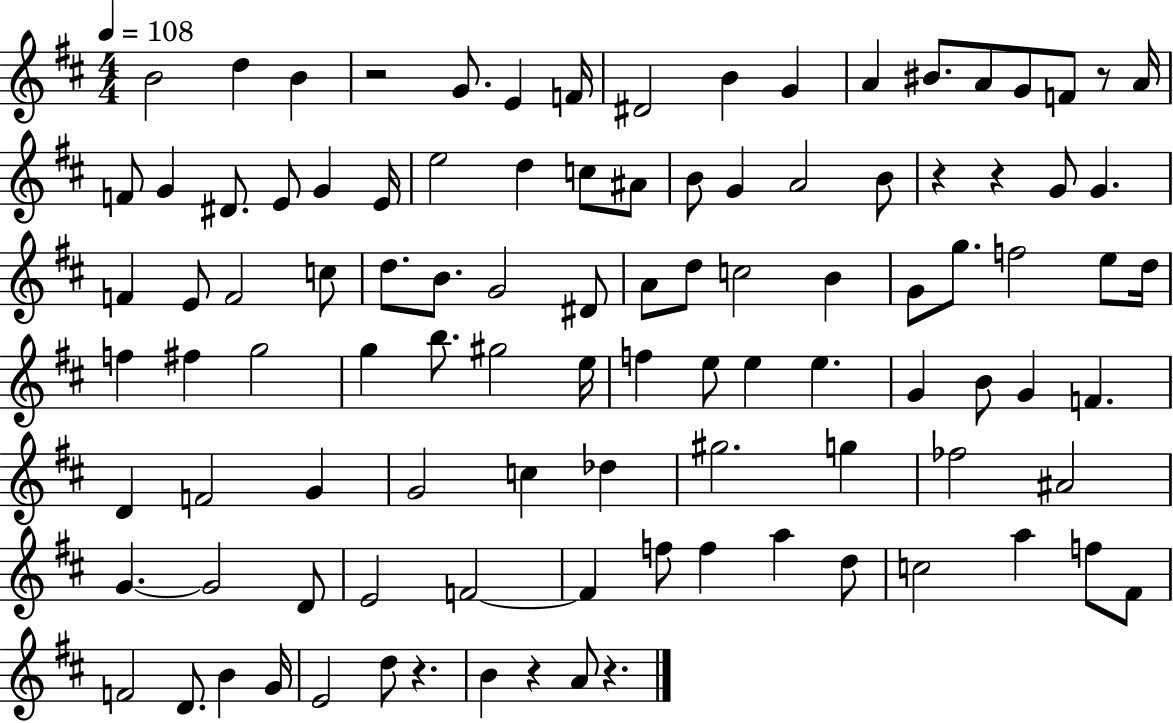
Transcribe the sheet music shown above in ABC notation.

X:1
T:
M:4/4
L:1/8
Q:1/4=108
K:D
B4 d2 B2 | z4 G3/2 E2 =F/2 | ^D4 B2 G2 | A2 ^B3/2 A G =F z A/2 |
=F G2 ^D3/2 E G2 E/2 | e4 d2 =c ^A | B G2 A4 B | z2 z2 G G3 |
=F2 E =F4 =c | d3/2 B3/2 G4 ^D | A d =c4 B2 | G g3/2 =f4 e d/2 |
=f2 ^f2 g4 | g2 b3/2 ^g4 e/2 | =f2 e e2 e3 | G2 B G2 =F3 |
D2 =F4 G2 | G4 =c2 _d2 | ^g6 =g2 | _f4 ^A4 |
G3- G4 D | E4 =F4- | =F2 =f =f2 a2 d | =c4 a2 =f ^F |
=F4 D3/2 B2 G/2 | E4 d z3 | B2 z2 A z3 |]